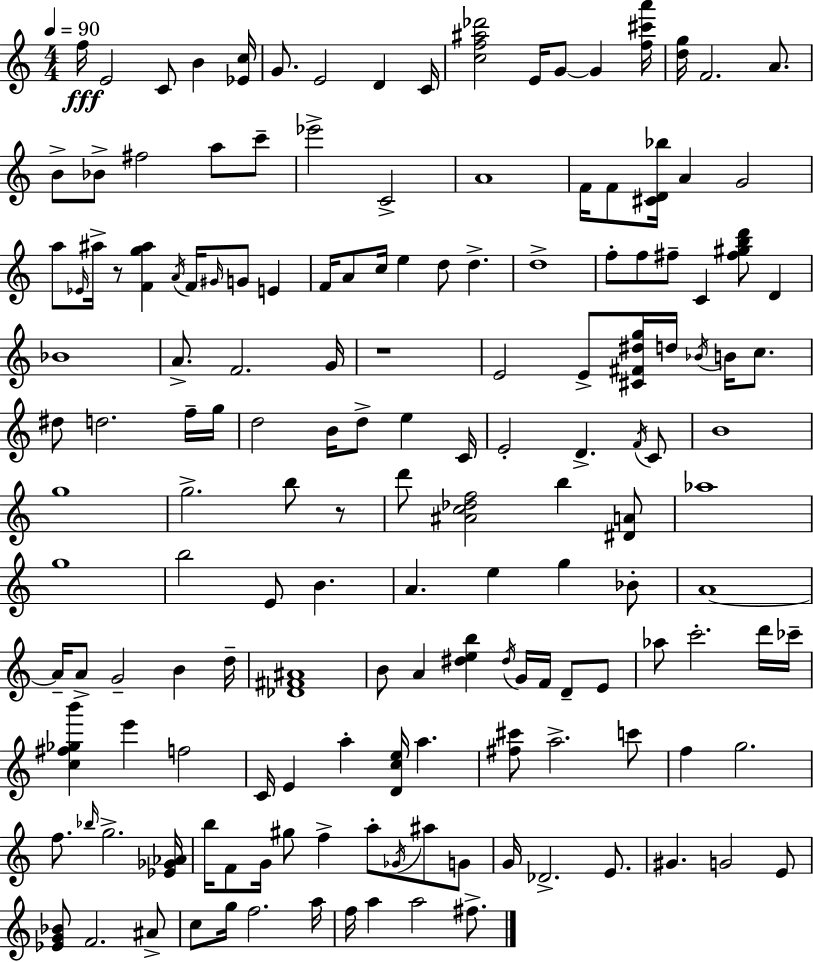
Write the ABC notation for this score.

X:1
T:
M:4/4
L:1/8
Q:1/4=90
K:Am
!fff!f/2 E4 C B2 [_Ec]/2 | G3/2 E4 D2 C/2 | [cf^a_d']4 E/2 G- G2 [f^c'=a']/2 | [dg]/2 F6 A3/2 |
!accent!B !accent!_B ^f4 a !tenuto!c' | !accent!_e'4 !accent!C4 | A8 | F/2 F [^CD_b]/2 A2 G4 |
a {_E/2} !accent!^a/2 z [Fg^a]2 {/=A/2} F/2 {^G/2} =G =E2 | F/2 A c/2 e2 d !accent!d3 | !accent!d8 | .f f !tenuto!^f C2 [^f^gbd'] D2 |
_B8 | !accent!A3/2 F6 G/2 | z8 | E4 !accent!E [^C^F^dg]/2 =d/2 {/_B/2} =B/2 =c3/2 |
^d =d6 !tenuto!f/2 g/2 | d4 B/2 !accent!d e2 C/2 | .E4 !accent!D3 {/F/2} C | B8 |
g8 | !accent!g6 b z | d' [^Ac_df]4 b2 [^D=A] | _a8 |
g8 | b4 E B3 | A3 e2 g2 ._B | A8- |
!tenuto!A/2 !accent!A !tenuto!G4 B2 !tenuto!d/2 | [_D^F^A]8 | B A2 [^deb]2 {/^d/2} G/2 F/2 !tenuto!=D E | _a .c'6 d'/2 !tenuto!_c'/2 |
[c^f_gb']2 e'2 =f4 | C/2 E2 .a2 [Dce]/2 a3 | [^f^c'] !accent!a6 =c' | f2 g6 |
f3/2 {_b/2} !accent!g6 [_E_G_A]/2 | b/2 F G/2 ^g !accent!f2 .a {/_G/2} ^a =G | G/2 !accent!_D6 E3/2 | ^G3 =G4 E |
[_EG_B] F6 !accent!^A | c g/2 f6 a/2 | f/2 a2 a4 !accent!^f3/2 |]